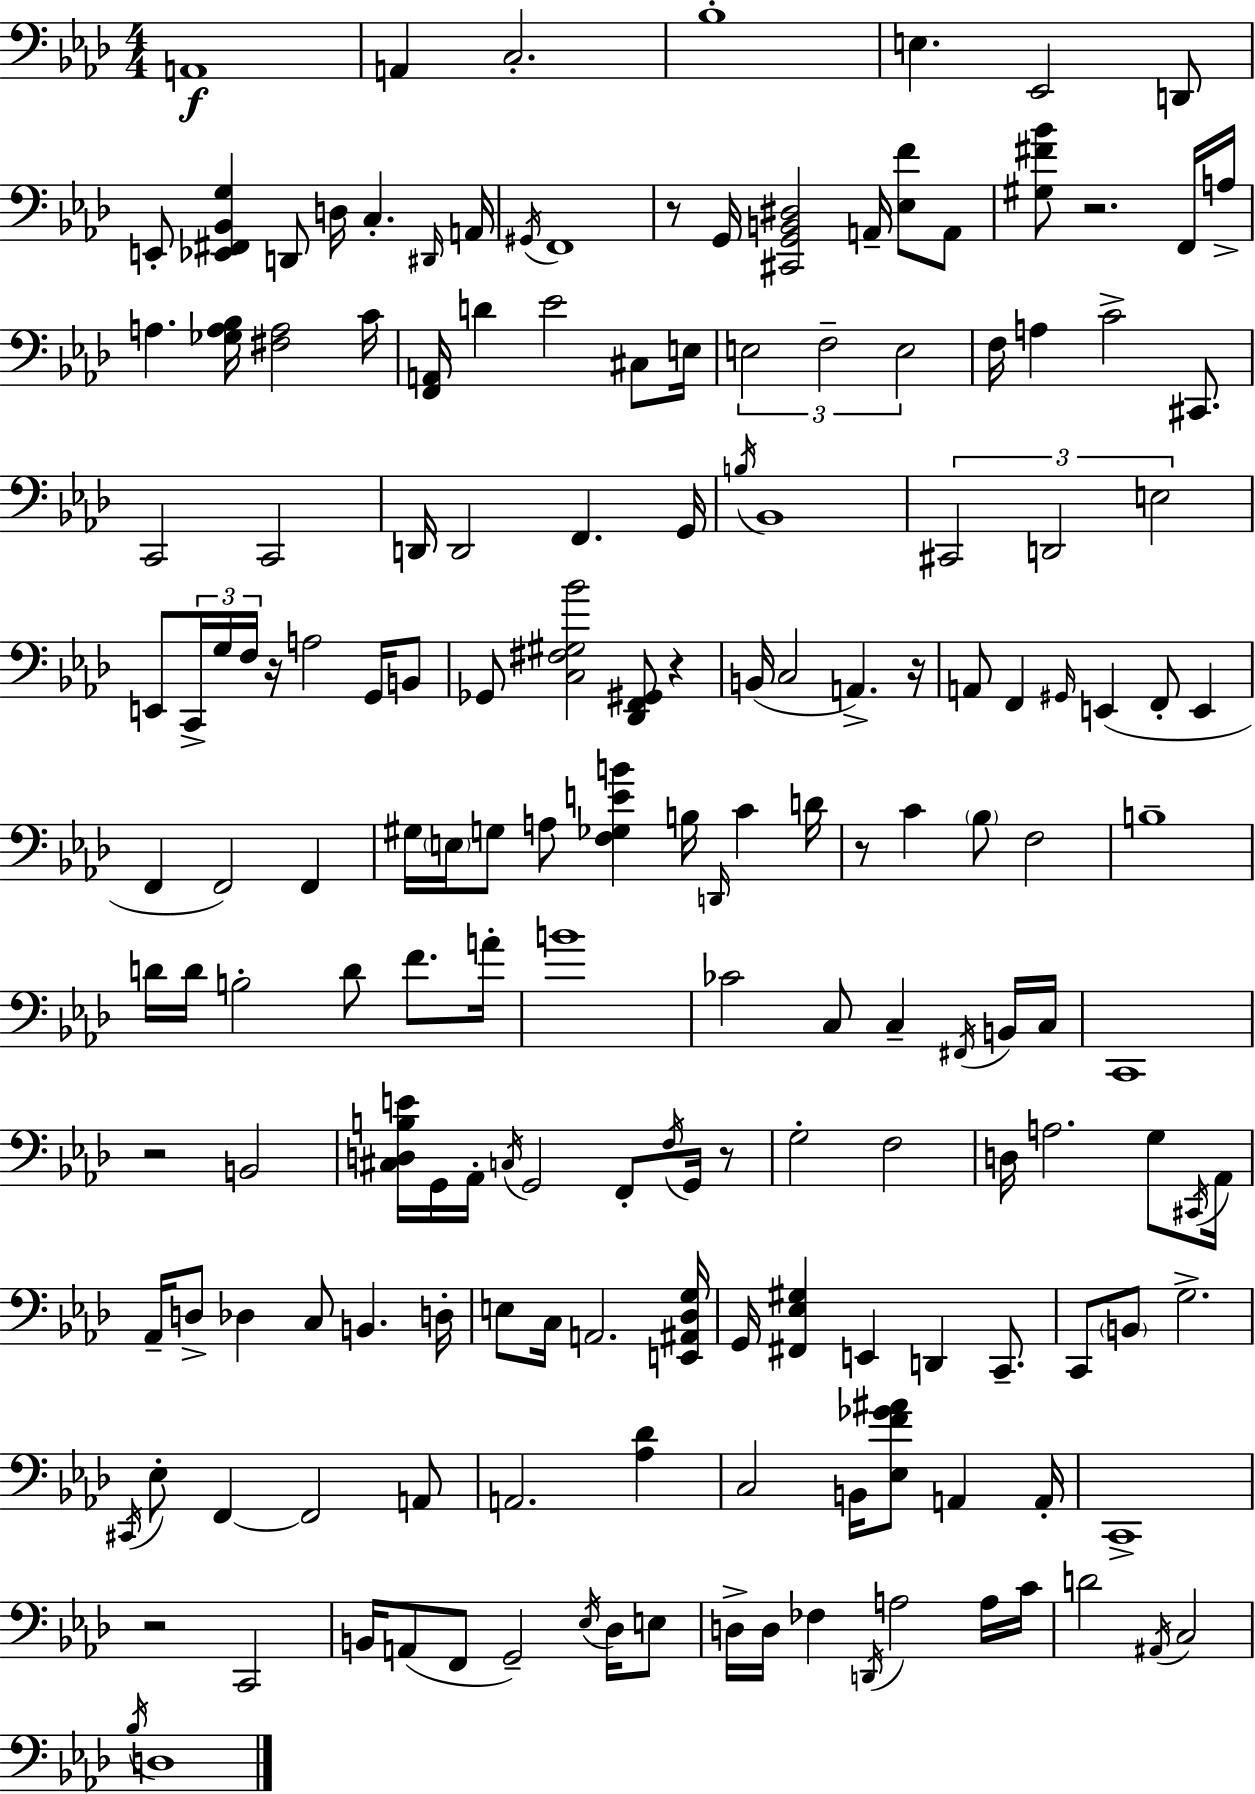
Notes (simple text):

A2/w A2/q C3/h. Bb3/w E3/q. Eb2/h D2/e E2/e [Eb2,F#2,Bb2,G3]/q D2/e D3/s C3/q. {D#2/s} A2/s {G#2/s} F2/w R/e G2/s [C#2,G2,B2,D#3]/h A2/s [Eb3,F4]/e A2/e [G#3,F#4,Bb4]/e R/h. F2/s A3/s A3/q. [Gb3,A3,Bb3]/s [F#3,A3]/h C4/s [F2,A2]/s D4/q Eb4/h C#3/e E3/s 3(E3/h F3/h E3/h) F3/s A3/q C4/h C#2/e. C2/h C2/h D2/s D2/h F2/q. G2/s {B3/s} Bb2/w 3(C#2/h D2/h E3/h) E2/e 3(C2/s G3/s F3/s) R/s A3/h G2/s B2/e Gb2/e [C3,F#3,G#3,Bb4]/h [Db2,F2,G#2]/e R/q B2/s C3/h A2/q. R/s A2/e F2/q {G#2/s} E2/q F2/e E2/q F2/q F2/h F2/q G#3/s E3/s G3/e A3/e [F3,Gb3,E4,B4]/q B3/s {D2/s} C4/q D4/s R/e C4/q Bb3/e F3/h B3/w D4/s D4/s B3/h D4/e F4/e. A4/s B4/w Cb4/h C3/e C3/q {F#2/s} B2/s C3/s C2/w R/h B2/h [C#3,D3,B3,E4]/s G2/s Ab2/s {C3/s} G2/h F2/e {F3/s} G2/s R/e G3/h F3/h D3/s A3/h. G3/e {C#2/s} Ab2/s Ab2/s D3/e Db3/q C3/e B2/q. D3/s E3/e C3/s A2/h. [E2,A#2,Db3,G3]/s G2/s [F#2,Eb3,G#3]/q E2/q D2/q C2/e. C2/e B2/e G3/h. {C#2/s} Eb3/e F2/q F2/h A2/e A2/h. [Ab3,Db4]/q C3/h B2/s [Eb3,F4,Gb4,A#4]/e A2/q A2/s C2/w R/h C2/h B2/s A2/e F2/e G2/h {Eb3/s} Db3/s E3/e D3/s D3/s Fb3/q {D2/s} A3/h A3/s C4/s D4/h {A#2/s} C3/h {Bb3/s} D3/w